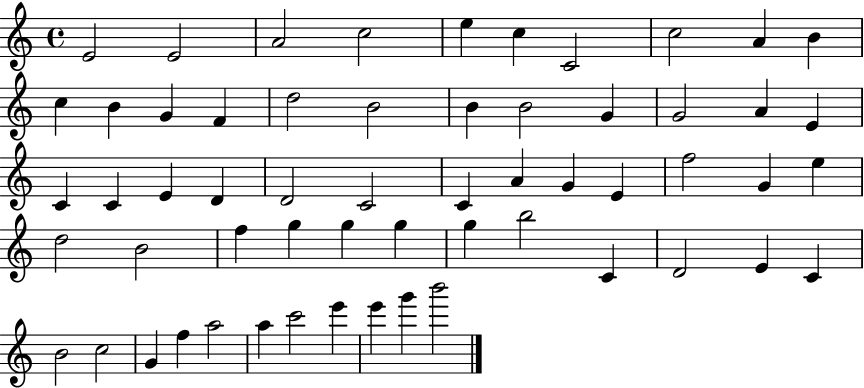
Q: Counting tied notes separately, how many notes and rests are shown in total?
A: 58